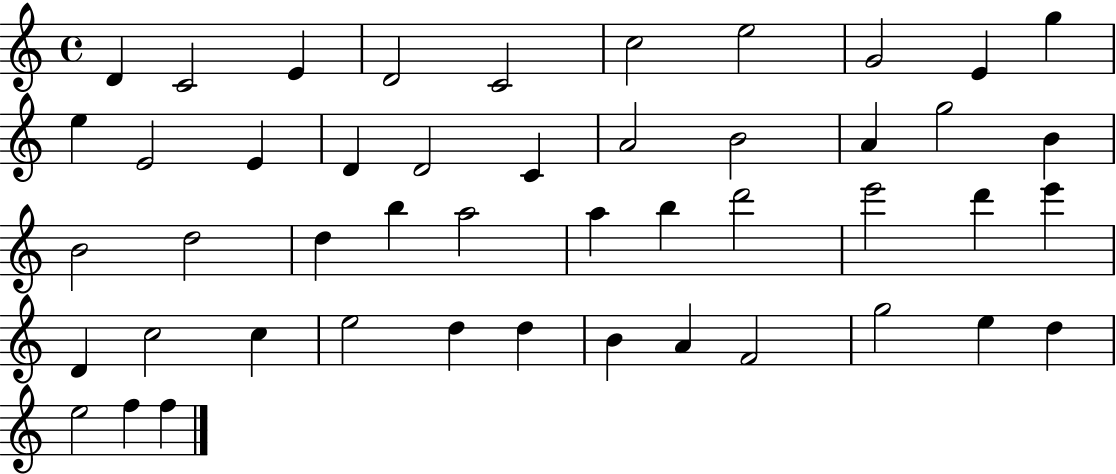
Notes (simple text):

D4/q C4/h E4/q D4/h C4/h C5/h E5/h G4/h E4/q G5/q E5/q E4/h E4/q D4/q D4/h C4/q A4/h B4/h A4/q G5/h B4/q B4/h D5/h D5/q B5/q A5/h A5/q B5/q D6/h E6/h D6/q E6/q D4/q C5/h C5/q E5/h D5/q D5/q B4/q A4/q F4/h G5/h E5/q D5/q E5/h F5/q F5/q